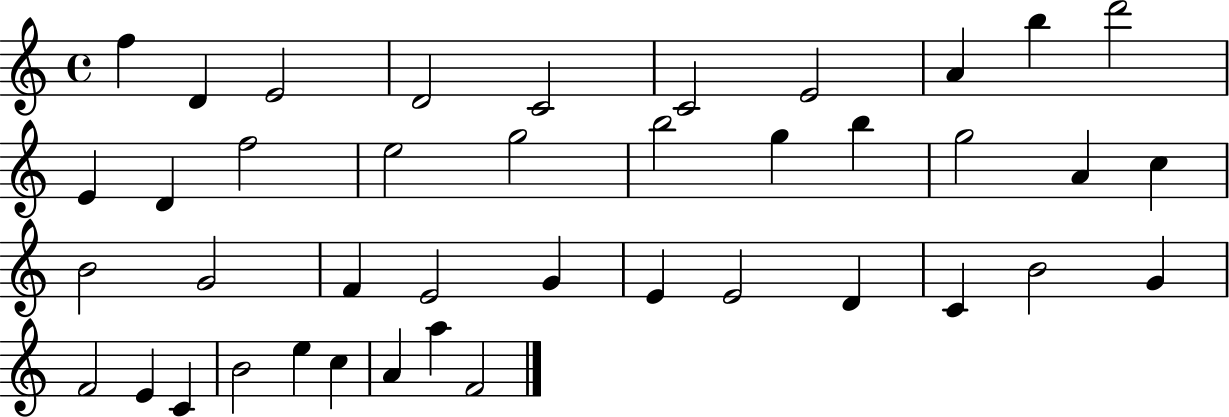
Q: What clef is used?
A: treble